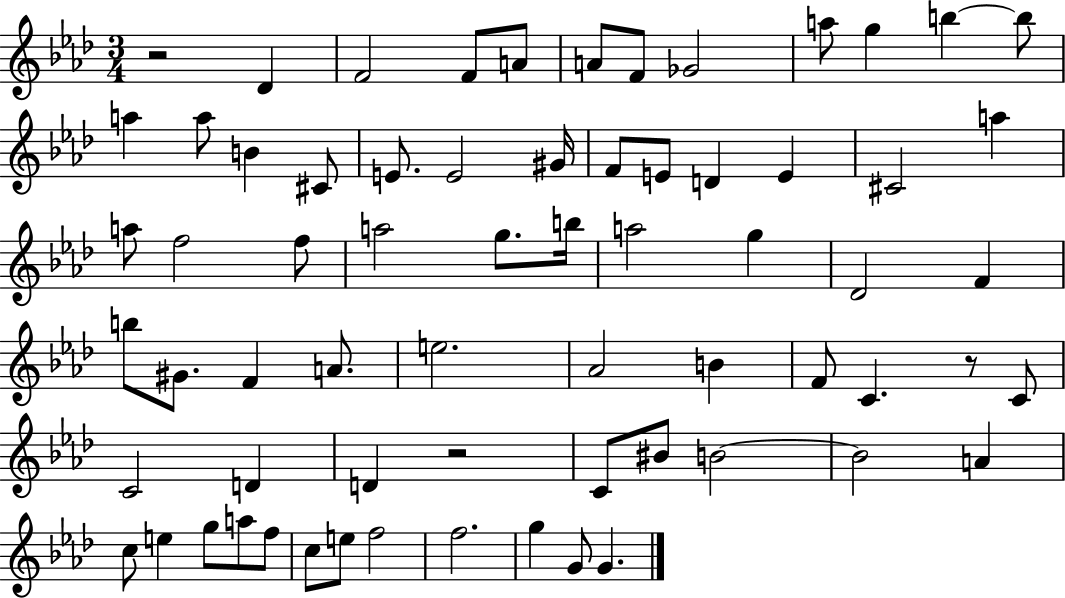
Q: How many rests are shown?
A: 3